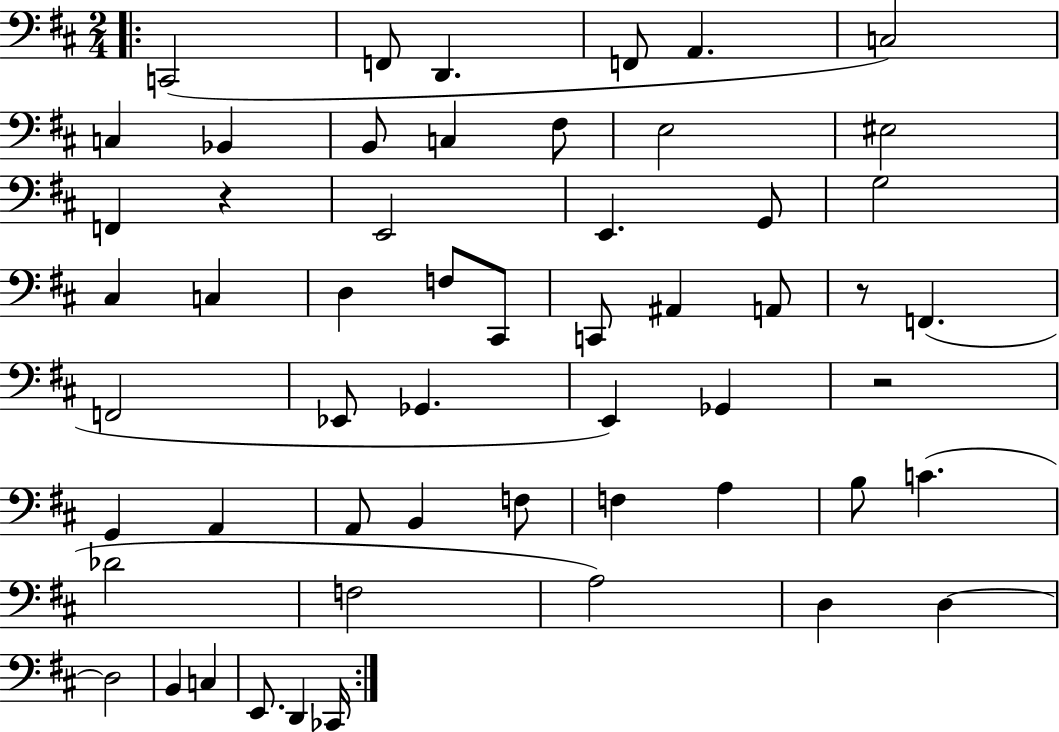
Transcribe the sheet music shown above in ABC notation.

X:1
T:
M:2/4
L:1/8
K:D clef=bass
|: (=C,,4 | =F,, D,,3 | =F,, A,,3 | =C,4) |
=C,2 _B,,2 | B,, =C,2 F, | E,4 | ^E,4 |
=F,,2 z2 | E,,4 | E,,3 G,, | G,4 |
C,2 =C,2 | D,2 =F, C,, | =C,, ^A,,2 =A,, | z (=F,,3 |
=F,,4 | _E,, _G,,3 | E,,2) _G,,2 | z4 |
G,,2 A,,2 | A,, B,,2 =F, | =F,2 A,2 | B, (=C3 |
_D4 | =F,4 | A,4) | D,2 D,2- |
D,4 | B,,2 =C,2 | E,,3/2 D,,2 _C,,/2 :|